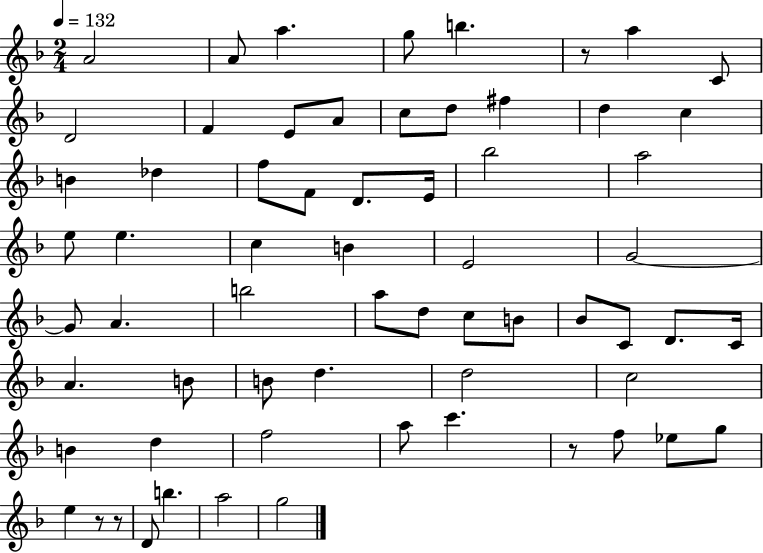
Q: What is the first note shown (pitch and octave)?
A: A4